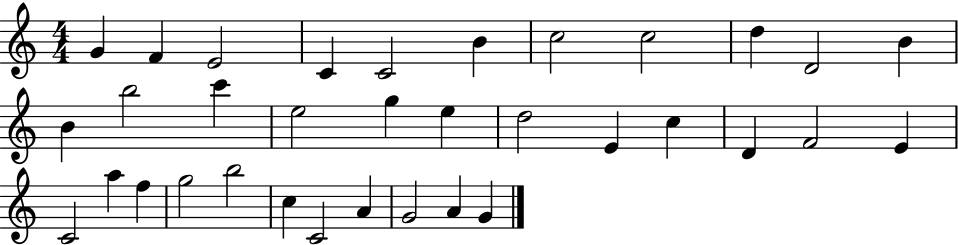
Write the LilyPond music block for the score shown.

{
  \clef treble
  \numericTimeSignature
  \time 4/4
  \key c \major
  g'4 f'4 e'2 | c'4 c'2 b'4 | c''2 c''2 | d''4 d'2 b'4 | \break b'4 b''2 c'''4 | e''2 g''4 e''4 | d''2 e'4 c''4 | d'4 f'2 e'4 | \break c'2 a''4 f''4 | g''2 b''2 | c''4 c'2 a'4 | g'2 a'4 g'4 | \break \bar "|."
}